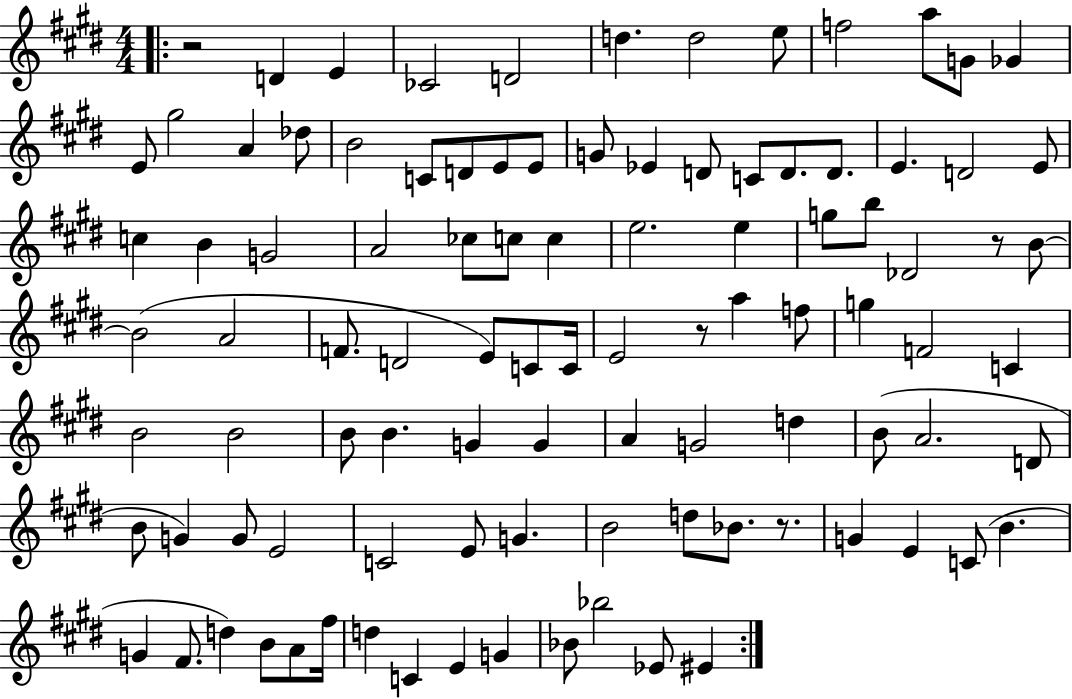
R/h D4/q E4/q Cb4/h D4/h D5/q. D5/h E5/e F5/h A5/e G4/e Gb4/q E4/e G#5/h A4/q Db5/e B4/h C4/e D4/e E4/e E4/e G4/e Eb4/q D4/e C4/e D4/e. D4/e. E4/q. D4/h E4/e C5/q B4/q G4/h A4/h Cb5/e C5/e C5/q E5/h. E5/q G5/e B5/e Db4/h R/e B4/e B4/h A4/h F4/e. D4/h E4/e C4/e C4/s E4/h R/e A5/q F5/e G5/q F4/h C4/q B4/h B4/h B4/e B4/q. G4/q G4/q A4/q G4/h D5/q B4/e A4/h. D4/e B4/e G4/q G4/e E4/h C4/h E4/e G4/q. B4/h D5/e Bb4/e. R/e. G4/q E4/q C4/e B4/q. G4/q F#4/e. D5/q B4/e A4/e F#5/s D5/q C4/q E4/q G4/q Bb4/e Bb5/h Eb4/e E#4/q